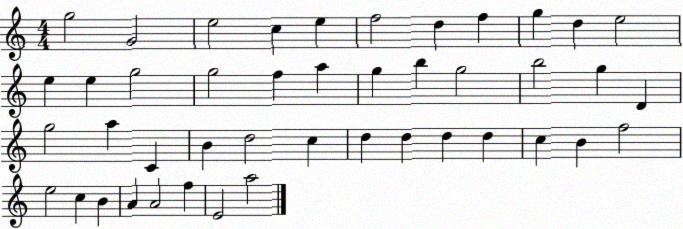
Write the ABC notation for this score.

X:1
T:
M:4/4
L:1/8
K:C
g4 G4 | e4 c2 e2 | f4 d2 f2 | g2 d2 e4 |
e2 e2 g4 | g4 f2 a2 | g2 b2 g4 | b4 g2 D2 |
g4 a2 C2 | B2 d4 c2 | d2 d2 d2 d2 | c2 B2 f4 |
e4 c2 B2 | A2 A4 f2 | E4 a4 |]